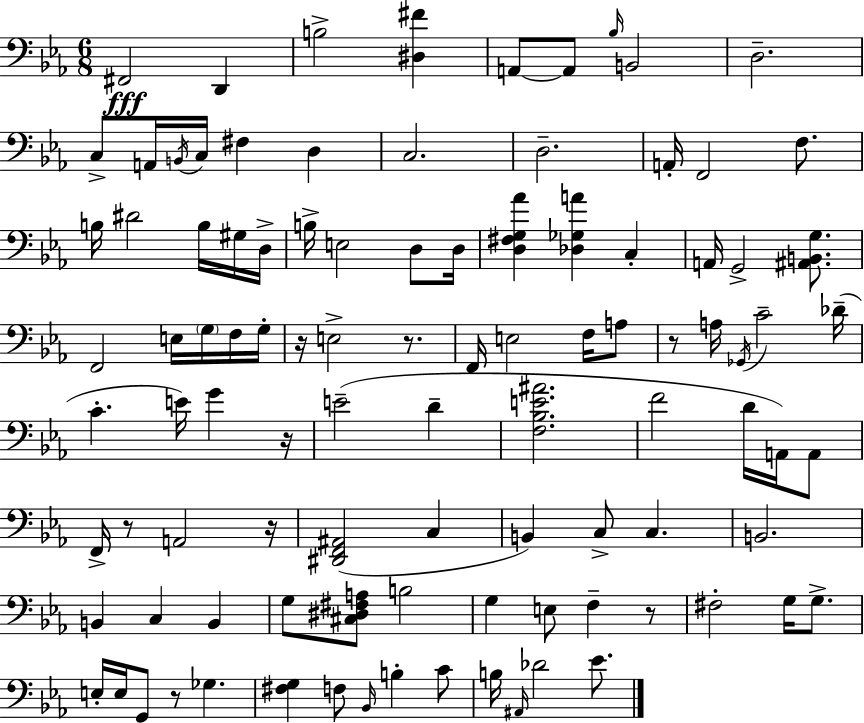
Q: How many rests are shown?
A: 8